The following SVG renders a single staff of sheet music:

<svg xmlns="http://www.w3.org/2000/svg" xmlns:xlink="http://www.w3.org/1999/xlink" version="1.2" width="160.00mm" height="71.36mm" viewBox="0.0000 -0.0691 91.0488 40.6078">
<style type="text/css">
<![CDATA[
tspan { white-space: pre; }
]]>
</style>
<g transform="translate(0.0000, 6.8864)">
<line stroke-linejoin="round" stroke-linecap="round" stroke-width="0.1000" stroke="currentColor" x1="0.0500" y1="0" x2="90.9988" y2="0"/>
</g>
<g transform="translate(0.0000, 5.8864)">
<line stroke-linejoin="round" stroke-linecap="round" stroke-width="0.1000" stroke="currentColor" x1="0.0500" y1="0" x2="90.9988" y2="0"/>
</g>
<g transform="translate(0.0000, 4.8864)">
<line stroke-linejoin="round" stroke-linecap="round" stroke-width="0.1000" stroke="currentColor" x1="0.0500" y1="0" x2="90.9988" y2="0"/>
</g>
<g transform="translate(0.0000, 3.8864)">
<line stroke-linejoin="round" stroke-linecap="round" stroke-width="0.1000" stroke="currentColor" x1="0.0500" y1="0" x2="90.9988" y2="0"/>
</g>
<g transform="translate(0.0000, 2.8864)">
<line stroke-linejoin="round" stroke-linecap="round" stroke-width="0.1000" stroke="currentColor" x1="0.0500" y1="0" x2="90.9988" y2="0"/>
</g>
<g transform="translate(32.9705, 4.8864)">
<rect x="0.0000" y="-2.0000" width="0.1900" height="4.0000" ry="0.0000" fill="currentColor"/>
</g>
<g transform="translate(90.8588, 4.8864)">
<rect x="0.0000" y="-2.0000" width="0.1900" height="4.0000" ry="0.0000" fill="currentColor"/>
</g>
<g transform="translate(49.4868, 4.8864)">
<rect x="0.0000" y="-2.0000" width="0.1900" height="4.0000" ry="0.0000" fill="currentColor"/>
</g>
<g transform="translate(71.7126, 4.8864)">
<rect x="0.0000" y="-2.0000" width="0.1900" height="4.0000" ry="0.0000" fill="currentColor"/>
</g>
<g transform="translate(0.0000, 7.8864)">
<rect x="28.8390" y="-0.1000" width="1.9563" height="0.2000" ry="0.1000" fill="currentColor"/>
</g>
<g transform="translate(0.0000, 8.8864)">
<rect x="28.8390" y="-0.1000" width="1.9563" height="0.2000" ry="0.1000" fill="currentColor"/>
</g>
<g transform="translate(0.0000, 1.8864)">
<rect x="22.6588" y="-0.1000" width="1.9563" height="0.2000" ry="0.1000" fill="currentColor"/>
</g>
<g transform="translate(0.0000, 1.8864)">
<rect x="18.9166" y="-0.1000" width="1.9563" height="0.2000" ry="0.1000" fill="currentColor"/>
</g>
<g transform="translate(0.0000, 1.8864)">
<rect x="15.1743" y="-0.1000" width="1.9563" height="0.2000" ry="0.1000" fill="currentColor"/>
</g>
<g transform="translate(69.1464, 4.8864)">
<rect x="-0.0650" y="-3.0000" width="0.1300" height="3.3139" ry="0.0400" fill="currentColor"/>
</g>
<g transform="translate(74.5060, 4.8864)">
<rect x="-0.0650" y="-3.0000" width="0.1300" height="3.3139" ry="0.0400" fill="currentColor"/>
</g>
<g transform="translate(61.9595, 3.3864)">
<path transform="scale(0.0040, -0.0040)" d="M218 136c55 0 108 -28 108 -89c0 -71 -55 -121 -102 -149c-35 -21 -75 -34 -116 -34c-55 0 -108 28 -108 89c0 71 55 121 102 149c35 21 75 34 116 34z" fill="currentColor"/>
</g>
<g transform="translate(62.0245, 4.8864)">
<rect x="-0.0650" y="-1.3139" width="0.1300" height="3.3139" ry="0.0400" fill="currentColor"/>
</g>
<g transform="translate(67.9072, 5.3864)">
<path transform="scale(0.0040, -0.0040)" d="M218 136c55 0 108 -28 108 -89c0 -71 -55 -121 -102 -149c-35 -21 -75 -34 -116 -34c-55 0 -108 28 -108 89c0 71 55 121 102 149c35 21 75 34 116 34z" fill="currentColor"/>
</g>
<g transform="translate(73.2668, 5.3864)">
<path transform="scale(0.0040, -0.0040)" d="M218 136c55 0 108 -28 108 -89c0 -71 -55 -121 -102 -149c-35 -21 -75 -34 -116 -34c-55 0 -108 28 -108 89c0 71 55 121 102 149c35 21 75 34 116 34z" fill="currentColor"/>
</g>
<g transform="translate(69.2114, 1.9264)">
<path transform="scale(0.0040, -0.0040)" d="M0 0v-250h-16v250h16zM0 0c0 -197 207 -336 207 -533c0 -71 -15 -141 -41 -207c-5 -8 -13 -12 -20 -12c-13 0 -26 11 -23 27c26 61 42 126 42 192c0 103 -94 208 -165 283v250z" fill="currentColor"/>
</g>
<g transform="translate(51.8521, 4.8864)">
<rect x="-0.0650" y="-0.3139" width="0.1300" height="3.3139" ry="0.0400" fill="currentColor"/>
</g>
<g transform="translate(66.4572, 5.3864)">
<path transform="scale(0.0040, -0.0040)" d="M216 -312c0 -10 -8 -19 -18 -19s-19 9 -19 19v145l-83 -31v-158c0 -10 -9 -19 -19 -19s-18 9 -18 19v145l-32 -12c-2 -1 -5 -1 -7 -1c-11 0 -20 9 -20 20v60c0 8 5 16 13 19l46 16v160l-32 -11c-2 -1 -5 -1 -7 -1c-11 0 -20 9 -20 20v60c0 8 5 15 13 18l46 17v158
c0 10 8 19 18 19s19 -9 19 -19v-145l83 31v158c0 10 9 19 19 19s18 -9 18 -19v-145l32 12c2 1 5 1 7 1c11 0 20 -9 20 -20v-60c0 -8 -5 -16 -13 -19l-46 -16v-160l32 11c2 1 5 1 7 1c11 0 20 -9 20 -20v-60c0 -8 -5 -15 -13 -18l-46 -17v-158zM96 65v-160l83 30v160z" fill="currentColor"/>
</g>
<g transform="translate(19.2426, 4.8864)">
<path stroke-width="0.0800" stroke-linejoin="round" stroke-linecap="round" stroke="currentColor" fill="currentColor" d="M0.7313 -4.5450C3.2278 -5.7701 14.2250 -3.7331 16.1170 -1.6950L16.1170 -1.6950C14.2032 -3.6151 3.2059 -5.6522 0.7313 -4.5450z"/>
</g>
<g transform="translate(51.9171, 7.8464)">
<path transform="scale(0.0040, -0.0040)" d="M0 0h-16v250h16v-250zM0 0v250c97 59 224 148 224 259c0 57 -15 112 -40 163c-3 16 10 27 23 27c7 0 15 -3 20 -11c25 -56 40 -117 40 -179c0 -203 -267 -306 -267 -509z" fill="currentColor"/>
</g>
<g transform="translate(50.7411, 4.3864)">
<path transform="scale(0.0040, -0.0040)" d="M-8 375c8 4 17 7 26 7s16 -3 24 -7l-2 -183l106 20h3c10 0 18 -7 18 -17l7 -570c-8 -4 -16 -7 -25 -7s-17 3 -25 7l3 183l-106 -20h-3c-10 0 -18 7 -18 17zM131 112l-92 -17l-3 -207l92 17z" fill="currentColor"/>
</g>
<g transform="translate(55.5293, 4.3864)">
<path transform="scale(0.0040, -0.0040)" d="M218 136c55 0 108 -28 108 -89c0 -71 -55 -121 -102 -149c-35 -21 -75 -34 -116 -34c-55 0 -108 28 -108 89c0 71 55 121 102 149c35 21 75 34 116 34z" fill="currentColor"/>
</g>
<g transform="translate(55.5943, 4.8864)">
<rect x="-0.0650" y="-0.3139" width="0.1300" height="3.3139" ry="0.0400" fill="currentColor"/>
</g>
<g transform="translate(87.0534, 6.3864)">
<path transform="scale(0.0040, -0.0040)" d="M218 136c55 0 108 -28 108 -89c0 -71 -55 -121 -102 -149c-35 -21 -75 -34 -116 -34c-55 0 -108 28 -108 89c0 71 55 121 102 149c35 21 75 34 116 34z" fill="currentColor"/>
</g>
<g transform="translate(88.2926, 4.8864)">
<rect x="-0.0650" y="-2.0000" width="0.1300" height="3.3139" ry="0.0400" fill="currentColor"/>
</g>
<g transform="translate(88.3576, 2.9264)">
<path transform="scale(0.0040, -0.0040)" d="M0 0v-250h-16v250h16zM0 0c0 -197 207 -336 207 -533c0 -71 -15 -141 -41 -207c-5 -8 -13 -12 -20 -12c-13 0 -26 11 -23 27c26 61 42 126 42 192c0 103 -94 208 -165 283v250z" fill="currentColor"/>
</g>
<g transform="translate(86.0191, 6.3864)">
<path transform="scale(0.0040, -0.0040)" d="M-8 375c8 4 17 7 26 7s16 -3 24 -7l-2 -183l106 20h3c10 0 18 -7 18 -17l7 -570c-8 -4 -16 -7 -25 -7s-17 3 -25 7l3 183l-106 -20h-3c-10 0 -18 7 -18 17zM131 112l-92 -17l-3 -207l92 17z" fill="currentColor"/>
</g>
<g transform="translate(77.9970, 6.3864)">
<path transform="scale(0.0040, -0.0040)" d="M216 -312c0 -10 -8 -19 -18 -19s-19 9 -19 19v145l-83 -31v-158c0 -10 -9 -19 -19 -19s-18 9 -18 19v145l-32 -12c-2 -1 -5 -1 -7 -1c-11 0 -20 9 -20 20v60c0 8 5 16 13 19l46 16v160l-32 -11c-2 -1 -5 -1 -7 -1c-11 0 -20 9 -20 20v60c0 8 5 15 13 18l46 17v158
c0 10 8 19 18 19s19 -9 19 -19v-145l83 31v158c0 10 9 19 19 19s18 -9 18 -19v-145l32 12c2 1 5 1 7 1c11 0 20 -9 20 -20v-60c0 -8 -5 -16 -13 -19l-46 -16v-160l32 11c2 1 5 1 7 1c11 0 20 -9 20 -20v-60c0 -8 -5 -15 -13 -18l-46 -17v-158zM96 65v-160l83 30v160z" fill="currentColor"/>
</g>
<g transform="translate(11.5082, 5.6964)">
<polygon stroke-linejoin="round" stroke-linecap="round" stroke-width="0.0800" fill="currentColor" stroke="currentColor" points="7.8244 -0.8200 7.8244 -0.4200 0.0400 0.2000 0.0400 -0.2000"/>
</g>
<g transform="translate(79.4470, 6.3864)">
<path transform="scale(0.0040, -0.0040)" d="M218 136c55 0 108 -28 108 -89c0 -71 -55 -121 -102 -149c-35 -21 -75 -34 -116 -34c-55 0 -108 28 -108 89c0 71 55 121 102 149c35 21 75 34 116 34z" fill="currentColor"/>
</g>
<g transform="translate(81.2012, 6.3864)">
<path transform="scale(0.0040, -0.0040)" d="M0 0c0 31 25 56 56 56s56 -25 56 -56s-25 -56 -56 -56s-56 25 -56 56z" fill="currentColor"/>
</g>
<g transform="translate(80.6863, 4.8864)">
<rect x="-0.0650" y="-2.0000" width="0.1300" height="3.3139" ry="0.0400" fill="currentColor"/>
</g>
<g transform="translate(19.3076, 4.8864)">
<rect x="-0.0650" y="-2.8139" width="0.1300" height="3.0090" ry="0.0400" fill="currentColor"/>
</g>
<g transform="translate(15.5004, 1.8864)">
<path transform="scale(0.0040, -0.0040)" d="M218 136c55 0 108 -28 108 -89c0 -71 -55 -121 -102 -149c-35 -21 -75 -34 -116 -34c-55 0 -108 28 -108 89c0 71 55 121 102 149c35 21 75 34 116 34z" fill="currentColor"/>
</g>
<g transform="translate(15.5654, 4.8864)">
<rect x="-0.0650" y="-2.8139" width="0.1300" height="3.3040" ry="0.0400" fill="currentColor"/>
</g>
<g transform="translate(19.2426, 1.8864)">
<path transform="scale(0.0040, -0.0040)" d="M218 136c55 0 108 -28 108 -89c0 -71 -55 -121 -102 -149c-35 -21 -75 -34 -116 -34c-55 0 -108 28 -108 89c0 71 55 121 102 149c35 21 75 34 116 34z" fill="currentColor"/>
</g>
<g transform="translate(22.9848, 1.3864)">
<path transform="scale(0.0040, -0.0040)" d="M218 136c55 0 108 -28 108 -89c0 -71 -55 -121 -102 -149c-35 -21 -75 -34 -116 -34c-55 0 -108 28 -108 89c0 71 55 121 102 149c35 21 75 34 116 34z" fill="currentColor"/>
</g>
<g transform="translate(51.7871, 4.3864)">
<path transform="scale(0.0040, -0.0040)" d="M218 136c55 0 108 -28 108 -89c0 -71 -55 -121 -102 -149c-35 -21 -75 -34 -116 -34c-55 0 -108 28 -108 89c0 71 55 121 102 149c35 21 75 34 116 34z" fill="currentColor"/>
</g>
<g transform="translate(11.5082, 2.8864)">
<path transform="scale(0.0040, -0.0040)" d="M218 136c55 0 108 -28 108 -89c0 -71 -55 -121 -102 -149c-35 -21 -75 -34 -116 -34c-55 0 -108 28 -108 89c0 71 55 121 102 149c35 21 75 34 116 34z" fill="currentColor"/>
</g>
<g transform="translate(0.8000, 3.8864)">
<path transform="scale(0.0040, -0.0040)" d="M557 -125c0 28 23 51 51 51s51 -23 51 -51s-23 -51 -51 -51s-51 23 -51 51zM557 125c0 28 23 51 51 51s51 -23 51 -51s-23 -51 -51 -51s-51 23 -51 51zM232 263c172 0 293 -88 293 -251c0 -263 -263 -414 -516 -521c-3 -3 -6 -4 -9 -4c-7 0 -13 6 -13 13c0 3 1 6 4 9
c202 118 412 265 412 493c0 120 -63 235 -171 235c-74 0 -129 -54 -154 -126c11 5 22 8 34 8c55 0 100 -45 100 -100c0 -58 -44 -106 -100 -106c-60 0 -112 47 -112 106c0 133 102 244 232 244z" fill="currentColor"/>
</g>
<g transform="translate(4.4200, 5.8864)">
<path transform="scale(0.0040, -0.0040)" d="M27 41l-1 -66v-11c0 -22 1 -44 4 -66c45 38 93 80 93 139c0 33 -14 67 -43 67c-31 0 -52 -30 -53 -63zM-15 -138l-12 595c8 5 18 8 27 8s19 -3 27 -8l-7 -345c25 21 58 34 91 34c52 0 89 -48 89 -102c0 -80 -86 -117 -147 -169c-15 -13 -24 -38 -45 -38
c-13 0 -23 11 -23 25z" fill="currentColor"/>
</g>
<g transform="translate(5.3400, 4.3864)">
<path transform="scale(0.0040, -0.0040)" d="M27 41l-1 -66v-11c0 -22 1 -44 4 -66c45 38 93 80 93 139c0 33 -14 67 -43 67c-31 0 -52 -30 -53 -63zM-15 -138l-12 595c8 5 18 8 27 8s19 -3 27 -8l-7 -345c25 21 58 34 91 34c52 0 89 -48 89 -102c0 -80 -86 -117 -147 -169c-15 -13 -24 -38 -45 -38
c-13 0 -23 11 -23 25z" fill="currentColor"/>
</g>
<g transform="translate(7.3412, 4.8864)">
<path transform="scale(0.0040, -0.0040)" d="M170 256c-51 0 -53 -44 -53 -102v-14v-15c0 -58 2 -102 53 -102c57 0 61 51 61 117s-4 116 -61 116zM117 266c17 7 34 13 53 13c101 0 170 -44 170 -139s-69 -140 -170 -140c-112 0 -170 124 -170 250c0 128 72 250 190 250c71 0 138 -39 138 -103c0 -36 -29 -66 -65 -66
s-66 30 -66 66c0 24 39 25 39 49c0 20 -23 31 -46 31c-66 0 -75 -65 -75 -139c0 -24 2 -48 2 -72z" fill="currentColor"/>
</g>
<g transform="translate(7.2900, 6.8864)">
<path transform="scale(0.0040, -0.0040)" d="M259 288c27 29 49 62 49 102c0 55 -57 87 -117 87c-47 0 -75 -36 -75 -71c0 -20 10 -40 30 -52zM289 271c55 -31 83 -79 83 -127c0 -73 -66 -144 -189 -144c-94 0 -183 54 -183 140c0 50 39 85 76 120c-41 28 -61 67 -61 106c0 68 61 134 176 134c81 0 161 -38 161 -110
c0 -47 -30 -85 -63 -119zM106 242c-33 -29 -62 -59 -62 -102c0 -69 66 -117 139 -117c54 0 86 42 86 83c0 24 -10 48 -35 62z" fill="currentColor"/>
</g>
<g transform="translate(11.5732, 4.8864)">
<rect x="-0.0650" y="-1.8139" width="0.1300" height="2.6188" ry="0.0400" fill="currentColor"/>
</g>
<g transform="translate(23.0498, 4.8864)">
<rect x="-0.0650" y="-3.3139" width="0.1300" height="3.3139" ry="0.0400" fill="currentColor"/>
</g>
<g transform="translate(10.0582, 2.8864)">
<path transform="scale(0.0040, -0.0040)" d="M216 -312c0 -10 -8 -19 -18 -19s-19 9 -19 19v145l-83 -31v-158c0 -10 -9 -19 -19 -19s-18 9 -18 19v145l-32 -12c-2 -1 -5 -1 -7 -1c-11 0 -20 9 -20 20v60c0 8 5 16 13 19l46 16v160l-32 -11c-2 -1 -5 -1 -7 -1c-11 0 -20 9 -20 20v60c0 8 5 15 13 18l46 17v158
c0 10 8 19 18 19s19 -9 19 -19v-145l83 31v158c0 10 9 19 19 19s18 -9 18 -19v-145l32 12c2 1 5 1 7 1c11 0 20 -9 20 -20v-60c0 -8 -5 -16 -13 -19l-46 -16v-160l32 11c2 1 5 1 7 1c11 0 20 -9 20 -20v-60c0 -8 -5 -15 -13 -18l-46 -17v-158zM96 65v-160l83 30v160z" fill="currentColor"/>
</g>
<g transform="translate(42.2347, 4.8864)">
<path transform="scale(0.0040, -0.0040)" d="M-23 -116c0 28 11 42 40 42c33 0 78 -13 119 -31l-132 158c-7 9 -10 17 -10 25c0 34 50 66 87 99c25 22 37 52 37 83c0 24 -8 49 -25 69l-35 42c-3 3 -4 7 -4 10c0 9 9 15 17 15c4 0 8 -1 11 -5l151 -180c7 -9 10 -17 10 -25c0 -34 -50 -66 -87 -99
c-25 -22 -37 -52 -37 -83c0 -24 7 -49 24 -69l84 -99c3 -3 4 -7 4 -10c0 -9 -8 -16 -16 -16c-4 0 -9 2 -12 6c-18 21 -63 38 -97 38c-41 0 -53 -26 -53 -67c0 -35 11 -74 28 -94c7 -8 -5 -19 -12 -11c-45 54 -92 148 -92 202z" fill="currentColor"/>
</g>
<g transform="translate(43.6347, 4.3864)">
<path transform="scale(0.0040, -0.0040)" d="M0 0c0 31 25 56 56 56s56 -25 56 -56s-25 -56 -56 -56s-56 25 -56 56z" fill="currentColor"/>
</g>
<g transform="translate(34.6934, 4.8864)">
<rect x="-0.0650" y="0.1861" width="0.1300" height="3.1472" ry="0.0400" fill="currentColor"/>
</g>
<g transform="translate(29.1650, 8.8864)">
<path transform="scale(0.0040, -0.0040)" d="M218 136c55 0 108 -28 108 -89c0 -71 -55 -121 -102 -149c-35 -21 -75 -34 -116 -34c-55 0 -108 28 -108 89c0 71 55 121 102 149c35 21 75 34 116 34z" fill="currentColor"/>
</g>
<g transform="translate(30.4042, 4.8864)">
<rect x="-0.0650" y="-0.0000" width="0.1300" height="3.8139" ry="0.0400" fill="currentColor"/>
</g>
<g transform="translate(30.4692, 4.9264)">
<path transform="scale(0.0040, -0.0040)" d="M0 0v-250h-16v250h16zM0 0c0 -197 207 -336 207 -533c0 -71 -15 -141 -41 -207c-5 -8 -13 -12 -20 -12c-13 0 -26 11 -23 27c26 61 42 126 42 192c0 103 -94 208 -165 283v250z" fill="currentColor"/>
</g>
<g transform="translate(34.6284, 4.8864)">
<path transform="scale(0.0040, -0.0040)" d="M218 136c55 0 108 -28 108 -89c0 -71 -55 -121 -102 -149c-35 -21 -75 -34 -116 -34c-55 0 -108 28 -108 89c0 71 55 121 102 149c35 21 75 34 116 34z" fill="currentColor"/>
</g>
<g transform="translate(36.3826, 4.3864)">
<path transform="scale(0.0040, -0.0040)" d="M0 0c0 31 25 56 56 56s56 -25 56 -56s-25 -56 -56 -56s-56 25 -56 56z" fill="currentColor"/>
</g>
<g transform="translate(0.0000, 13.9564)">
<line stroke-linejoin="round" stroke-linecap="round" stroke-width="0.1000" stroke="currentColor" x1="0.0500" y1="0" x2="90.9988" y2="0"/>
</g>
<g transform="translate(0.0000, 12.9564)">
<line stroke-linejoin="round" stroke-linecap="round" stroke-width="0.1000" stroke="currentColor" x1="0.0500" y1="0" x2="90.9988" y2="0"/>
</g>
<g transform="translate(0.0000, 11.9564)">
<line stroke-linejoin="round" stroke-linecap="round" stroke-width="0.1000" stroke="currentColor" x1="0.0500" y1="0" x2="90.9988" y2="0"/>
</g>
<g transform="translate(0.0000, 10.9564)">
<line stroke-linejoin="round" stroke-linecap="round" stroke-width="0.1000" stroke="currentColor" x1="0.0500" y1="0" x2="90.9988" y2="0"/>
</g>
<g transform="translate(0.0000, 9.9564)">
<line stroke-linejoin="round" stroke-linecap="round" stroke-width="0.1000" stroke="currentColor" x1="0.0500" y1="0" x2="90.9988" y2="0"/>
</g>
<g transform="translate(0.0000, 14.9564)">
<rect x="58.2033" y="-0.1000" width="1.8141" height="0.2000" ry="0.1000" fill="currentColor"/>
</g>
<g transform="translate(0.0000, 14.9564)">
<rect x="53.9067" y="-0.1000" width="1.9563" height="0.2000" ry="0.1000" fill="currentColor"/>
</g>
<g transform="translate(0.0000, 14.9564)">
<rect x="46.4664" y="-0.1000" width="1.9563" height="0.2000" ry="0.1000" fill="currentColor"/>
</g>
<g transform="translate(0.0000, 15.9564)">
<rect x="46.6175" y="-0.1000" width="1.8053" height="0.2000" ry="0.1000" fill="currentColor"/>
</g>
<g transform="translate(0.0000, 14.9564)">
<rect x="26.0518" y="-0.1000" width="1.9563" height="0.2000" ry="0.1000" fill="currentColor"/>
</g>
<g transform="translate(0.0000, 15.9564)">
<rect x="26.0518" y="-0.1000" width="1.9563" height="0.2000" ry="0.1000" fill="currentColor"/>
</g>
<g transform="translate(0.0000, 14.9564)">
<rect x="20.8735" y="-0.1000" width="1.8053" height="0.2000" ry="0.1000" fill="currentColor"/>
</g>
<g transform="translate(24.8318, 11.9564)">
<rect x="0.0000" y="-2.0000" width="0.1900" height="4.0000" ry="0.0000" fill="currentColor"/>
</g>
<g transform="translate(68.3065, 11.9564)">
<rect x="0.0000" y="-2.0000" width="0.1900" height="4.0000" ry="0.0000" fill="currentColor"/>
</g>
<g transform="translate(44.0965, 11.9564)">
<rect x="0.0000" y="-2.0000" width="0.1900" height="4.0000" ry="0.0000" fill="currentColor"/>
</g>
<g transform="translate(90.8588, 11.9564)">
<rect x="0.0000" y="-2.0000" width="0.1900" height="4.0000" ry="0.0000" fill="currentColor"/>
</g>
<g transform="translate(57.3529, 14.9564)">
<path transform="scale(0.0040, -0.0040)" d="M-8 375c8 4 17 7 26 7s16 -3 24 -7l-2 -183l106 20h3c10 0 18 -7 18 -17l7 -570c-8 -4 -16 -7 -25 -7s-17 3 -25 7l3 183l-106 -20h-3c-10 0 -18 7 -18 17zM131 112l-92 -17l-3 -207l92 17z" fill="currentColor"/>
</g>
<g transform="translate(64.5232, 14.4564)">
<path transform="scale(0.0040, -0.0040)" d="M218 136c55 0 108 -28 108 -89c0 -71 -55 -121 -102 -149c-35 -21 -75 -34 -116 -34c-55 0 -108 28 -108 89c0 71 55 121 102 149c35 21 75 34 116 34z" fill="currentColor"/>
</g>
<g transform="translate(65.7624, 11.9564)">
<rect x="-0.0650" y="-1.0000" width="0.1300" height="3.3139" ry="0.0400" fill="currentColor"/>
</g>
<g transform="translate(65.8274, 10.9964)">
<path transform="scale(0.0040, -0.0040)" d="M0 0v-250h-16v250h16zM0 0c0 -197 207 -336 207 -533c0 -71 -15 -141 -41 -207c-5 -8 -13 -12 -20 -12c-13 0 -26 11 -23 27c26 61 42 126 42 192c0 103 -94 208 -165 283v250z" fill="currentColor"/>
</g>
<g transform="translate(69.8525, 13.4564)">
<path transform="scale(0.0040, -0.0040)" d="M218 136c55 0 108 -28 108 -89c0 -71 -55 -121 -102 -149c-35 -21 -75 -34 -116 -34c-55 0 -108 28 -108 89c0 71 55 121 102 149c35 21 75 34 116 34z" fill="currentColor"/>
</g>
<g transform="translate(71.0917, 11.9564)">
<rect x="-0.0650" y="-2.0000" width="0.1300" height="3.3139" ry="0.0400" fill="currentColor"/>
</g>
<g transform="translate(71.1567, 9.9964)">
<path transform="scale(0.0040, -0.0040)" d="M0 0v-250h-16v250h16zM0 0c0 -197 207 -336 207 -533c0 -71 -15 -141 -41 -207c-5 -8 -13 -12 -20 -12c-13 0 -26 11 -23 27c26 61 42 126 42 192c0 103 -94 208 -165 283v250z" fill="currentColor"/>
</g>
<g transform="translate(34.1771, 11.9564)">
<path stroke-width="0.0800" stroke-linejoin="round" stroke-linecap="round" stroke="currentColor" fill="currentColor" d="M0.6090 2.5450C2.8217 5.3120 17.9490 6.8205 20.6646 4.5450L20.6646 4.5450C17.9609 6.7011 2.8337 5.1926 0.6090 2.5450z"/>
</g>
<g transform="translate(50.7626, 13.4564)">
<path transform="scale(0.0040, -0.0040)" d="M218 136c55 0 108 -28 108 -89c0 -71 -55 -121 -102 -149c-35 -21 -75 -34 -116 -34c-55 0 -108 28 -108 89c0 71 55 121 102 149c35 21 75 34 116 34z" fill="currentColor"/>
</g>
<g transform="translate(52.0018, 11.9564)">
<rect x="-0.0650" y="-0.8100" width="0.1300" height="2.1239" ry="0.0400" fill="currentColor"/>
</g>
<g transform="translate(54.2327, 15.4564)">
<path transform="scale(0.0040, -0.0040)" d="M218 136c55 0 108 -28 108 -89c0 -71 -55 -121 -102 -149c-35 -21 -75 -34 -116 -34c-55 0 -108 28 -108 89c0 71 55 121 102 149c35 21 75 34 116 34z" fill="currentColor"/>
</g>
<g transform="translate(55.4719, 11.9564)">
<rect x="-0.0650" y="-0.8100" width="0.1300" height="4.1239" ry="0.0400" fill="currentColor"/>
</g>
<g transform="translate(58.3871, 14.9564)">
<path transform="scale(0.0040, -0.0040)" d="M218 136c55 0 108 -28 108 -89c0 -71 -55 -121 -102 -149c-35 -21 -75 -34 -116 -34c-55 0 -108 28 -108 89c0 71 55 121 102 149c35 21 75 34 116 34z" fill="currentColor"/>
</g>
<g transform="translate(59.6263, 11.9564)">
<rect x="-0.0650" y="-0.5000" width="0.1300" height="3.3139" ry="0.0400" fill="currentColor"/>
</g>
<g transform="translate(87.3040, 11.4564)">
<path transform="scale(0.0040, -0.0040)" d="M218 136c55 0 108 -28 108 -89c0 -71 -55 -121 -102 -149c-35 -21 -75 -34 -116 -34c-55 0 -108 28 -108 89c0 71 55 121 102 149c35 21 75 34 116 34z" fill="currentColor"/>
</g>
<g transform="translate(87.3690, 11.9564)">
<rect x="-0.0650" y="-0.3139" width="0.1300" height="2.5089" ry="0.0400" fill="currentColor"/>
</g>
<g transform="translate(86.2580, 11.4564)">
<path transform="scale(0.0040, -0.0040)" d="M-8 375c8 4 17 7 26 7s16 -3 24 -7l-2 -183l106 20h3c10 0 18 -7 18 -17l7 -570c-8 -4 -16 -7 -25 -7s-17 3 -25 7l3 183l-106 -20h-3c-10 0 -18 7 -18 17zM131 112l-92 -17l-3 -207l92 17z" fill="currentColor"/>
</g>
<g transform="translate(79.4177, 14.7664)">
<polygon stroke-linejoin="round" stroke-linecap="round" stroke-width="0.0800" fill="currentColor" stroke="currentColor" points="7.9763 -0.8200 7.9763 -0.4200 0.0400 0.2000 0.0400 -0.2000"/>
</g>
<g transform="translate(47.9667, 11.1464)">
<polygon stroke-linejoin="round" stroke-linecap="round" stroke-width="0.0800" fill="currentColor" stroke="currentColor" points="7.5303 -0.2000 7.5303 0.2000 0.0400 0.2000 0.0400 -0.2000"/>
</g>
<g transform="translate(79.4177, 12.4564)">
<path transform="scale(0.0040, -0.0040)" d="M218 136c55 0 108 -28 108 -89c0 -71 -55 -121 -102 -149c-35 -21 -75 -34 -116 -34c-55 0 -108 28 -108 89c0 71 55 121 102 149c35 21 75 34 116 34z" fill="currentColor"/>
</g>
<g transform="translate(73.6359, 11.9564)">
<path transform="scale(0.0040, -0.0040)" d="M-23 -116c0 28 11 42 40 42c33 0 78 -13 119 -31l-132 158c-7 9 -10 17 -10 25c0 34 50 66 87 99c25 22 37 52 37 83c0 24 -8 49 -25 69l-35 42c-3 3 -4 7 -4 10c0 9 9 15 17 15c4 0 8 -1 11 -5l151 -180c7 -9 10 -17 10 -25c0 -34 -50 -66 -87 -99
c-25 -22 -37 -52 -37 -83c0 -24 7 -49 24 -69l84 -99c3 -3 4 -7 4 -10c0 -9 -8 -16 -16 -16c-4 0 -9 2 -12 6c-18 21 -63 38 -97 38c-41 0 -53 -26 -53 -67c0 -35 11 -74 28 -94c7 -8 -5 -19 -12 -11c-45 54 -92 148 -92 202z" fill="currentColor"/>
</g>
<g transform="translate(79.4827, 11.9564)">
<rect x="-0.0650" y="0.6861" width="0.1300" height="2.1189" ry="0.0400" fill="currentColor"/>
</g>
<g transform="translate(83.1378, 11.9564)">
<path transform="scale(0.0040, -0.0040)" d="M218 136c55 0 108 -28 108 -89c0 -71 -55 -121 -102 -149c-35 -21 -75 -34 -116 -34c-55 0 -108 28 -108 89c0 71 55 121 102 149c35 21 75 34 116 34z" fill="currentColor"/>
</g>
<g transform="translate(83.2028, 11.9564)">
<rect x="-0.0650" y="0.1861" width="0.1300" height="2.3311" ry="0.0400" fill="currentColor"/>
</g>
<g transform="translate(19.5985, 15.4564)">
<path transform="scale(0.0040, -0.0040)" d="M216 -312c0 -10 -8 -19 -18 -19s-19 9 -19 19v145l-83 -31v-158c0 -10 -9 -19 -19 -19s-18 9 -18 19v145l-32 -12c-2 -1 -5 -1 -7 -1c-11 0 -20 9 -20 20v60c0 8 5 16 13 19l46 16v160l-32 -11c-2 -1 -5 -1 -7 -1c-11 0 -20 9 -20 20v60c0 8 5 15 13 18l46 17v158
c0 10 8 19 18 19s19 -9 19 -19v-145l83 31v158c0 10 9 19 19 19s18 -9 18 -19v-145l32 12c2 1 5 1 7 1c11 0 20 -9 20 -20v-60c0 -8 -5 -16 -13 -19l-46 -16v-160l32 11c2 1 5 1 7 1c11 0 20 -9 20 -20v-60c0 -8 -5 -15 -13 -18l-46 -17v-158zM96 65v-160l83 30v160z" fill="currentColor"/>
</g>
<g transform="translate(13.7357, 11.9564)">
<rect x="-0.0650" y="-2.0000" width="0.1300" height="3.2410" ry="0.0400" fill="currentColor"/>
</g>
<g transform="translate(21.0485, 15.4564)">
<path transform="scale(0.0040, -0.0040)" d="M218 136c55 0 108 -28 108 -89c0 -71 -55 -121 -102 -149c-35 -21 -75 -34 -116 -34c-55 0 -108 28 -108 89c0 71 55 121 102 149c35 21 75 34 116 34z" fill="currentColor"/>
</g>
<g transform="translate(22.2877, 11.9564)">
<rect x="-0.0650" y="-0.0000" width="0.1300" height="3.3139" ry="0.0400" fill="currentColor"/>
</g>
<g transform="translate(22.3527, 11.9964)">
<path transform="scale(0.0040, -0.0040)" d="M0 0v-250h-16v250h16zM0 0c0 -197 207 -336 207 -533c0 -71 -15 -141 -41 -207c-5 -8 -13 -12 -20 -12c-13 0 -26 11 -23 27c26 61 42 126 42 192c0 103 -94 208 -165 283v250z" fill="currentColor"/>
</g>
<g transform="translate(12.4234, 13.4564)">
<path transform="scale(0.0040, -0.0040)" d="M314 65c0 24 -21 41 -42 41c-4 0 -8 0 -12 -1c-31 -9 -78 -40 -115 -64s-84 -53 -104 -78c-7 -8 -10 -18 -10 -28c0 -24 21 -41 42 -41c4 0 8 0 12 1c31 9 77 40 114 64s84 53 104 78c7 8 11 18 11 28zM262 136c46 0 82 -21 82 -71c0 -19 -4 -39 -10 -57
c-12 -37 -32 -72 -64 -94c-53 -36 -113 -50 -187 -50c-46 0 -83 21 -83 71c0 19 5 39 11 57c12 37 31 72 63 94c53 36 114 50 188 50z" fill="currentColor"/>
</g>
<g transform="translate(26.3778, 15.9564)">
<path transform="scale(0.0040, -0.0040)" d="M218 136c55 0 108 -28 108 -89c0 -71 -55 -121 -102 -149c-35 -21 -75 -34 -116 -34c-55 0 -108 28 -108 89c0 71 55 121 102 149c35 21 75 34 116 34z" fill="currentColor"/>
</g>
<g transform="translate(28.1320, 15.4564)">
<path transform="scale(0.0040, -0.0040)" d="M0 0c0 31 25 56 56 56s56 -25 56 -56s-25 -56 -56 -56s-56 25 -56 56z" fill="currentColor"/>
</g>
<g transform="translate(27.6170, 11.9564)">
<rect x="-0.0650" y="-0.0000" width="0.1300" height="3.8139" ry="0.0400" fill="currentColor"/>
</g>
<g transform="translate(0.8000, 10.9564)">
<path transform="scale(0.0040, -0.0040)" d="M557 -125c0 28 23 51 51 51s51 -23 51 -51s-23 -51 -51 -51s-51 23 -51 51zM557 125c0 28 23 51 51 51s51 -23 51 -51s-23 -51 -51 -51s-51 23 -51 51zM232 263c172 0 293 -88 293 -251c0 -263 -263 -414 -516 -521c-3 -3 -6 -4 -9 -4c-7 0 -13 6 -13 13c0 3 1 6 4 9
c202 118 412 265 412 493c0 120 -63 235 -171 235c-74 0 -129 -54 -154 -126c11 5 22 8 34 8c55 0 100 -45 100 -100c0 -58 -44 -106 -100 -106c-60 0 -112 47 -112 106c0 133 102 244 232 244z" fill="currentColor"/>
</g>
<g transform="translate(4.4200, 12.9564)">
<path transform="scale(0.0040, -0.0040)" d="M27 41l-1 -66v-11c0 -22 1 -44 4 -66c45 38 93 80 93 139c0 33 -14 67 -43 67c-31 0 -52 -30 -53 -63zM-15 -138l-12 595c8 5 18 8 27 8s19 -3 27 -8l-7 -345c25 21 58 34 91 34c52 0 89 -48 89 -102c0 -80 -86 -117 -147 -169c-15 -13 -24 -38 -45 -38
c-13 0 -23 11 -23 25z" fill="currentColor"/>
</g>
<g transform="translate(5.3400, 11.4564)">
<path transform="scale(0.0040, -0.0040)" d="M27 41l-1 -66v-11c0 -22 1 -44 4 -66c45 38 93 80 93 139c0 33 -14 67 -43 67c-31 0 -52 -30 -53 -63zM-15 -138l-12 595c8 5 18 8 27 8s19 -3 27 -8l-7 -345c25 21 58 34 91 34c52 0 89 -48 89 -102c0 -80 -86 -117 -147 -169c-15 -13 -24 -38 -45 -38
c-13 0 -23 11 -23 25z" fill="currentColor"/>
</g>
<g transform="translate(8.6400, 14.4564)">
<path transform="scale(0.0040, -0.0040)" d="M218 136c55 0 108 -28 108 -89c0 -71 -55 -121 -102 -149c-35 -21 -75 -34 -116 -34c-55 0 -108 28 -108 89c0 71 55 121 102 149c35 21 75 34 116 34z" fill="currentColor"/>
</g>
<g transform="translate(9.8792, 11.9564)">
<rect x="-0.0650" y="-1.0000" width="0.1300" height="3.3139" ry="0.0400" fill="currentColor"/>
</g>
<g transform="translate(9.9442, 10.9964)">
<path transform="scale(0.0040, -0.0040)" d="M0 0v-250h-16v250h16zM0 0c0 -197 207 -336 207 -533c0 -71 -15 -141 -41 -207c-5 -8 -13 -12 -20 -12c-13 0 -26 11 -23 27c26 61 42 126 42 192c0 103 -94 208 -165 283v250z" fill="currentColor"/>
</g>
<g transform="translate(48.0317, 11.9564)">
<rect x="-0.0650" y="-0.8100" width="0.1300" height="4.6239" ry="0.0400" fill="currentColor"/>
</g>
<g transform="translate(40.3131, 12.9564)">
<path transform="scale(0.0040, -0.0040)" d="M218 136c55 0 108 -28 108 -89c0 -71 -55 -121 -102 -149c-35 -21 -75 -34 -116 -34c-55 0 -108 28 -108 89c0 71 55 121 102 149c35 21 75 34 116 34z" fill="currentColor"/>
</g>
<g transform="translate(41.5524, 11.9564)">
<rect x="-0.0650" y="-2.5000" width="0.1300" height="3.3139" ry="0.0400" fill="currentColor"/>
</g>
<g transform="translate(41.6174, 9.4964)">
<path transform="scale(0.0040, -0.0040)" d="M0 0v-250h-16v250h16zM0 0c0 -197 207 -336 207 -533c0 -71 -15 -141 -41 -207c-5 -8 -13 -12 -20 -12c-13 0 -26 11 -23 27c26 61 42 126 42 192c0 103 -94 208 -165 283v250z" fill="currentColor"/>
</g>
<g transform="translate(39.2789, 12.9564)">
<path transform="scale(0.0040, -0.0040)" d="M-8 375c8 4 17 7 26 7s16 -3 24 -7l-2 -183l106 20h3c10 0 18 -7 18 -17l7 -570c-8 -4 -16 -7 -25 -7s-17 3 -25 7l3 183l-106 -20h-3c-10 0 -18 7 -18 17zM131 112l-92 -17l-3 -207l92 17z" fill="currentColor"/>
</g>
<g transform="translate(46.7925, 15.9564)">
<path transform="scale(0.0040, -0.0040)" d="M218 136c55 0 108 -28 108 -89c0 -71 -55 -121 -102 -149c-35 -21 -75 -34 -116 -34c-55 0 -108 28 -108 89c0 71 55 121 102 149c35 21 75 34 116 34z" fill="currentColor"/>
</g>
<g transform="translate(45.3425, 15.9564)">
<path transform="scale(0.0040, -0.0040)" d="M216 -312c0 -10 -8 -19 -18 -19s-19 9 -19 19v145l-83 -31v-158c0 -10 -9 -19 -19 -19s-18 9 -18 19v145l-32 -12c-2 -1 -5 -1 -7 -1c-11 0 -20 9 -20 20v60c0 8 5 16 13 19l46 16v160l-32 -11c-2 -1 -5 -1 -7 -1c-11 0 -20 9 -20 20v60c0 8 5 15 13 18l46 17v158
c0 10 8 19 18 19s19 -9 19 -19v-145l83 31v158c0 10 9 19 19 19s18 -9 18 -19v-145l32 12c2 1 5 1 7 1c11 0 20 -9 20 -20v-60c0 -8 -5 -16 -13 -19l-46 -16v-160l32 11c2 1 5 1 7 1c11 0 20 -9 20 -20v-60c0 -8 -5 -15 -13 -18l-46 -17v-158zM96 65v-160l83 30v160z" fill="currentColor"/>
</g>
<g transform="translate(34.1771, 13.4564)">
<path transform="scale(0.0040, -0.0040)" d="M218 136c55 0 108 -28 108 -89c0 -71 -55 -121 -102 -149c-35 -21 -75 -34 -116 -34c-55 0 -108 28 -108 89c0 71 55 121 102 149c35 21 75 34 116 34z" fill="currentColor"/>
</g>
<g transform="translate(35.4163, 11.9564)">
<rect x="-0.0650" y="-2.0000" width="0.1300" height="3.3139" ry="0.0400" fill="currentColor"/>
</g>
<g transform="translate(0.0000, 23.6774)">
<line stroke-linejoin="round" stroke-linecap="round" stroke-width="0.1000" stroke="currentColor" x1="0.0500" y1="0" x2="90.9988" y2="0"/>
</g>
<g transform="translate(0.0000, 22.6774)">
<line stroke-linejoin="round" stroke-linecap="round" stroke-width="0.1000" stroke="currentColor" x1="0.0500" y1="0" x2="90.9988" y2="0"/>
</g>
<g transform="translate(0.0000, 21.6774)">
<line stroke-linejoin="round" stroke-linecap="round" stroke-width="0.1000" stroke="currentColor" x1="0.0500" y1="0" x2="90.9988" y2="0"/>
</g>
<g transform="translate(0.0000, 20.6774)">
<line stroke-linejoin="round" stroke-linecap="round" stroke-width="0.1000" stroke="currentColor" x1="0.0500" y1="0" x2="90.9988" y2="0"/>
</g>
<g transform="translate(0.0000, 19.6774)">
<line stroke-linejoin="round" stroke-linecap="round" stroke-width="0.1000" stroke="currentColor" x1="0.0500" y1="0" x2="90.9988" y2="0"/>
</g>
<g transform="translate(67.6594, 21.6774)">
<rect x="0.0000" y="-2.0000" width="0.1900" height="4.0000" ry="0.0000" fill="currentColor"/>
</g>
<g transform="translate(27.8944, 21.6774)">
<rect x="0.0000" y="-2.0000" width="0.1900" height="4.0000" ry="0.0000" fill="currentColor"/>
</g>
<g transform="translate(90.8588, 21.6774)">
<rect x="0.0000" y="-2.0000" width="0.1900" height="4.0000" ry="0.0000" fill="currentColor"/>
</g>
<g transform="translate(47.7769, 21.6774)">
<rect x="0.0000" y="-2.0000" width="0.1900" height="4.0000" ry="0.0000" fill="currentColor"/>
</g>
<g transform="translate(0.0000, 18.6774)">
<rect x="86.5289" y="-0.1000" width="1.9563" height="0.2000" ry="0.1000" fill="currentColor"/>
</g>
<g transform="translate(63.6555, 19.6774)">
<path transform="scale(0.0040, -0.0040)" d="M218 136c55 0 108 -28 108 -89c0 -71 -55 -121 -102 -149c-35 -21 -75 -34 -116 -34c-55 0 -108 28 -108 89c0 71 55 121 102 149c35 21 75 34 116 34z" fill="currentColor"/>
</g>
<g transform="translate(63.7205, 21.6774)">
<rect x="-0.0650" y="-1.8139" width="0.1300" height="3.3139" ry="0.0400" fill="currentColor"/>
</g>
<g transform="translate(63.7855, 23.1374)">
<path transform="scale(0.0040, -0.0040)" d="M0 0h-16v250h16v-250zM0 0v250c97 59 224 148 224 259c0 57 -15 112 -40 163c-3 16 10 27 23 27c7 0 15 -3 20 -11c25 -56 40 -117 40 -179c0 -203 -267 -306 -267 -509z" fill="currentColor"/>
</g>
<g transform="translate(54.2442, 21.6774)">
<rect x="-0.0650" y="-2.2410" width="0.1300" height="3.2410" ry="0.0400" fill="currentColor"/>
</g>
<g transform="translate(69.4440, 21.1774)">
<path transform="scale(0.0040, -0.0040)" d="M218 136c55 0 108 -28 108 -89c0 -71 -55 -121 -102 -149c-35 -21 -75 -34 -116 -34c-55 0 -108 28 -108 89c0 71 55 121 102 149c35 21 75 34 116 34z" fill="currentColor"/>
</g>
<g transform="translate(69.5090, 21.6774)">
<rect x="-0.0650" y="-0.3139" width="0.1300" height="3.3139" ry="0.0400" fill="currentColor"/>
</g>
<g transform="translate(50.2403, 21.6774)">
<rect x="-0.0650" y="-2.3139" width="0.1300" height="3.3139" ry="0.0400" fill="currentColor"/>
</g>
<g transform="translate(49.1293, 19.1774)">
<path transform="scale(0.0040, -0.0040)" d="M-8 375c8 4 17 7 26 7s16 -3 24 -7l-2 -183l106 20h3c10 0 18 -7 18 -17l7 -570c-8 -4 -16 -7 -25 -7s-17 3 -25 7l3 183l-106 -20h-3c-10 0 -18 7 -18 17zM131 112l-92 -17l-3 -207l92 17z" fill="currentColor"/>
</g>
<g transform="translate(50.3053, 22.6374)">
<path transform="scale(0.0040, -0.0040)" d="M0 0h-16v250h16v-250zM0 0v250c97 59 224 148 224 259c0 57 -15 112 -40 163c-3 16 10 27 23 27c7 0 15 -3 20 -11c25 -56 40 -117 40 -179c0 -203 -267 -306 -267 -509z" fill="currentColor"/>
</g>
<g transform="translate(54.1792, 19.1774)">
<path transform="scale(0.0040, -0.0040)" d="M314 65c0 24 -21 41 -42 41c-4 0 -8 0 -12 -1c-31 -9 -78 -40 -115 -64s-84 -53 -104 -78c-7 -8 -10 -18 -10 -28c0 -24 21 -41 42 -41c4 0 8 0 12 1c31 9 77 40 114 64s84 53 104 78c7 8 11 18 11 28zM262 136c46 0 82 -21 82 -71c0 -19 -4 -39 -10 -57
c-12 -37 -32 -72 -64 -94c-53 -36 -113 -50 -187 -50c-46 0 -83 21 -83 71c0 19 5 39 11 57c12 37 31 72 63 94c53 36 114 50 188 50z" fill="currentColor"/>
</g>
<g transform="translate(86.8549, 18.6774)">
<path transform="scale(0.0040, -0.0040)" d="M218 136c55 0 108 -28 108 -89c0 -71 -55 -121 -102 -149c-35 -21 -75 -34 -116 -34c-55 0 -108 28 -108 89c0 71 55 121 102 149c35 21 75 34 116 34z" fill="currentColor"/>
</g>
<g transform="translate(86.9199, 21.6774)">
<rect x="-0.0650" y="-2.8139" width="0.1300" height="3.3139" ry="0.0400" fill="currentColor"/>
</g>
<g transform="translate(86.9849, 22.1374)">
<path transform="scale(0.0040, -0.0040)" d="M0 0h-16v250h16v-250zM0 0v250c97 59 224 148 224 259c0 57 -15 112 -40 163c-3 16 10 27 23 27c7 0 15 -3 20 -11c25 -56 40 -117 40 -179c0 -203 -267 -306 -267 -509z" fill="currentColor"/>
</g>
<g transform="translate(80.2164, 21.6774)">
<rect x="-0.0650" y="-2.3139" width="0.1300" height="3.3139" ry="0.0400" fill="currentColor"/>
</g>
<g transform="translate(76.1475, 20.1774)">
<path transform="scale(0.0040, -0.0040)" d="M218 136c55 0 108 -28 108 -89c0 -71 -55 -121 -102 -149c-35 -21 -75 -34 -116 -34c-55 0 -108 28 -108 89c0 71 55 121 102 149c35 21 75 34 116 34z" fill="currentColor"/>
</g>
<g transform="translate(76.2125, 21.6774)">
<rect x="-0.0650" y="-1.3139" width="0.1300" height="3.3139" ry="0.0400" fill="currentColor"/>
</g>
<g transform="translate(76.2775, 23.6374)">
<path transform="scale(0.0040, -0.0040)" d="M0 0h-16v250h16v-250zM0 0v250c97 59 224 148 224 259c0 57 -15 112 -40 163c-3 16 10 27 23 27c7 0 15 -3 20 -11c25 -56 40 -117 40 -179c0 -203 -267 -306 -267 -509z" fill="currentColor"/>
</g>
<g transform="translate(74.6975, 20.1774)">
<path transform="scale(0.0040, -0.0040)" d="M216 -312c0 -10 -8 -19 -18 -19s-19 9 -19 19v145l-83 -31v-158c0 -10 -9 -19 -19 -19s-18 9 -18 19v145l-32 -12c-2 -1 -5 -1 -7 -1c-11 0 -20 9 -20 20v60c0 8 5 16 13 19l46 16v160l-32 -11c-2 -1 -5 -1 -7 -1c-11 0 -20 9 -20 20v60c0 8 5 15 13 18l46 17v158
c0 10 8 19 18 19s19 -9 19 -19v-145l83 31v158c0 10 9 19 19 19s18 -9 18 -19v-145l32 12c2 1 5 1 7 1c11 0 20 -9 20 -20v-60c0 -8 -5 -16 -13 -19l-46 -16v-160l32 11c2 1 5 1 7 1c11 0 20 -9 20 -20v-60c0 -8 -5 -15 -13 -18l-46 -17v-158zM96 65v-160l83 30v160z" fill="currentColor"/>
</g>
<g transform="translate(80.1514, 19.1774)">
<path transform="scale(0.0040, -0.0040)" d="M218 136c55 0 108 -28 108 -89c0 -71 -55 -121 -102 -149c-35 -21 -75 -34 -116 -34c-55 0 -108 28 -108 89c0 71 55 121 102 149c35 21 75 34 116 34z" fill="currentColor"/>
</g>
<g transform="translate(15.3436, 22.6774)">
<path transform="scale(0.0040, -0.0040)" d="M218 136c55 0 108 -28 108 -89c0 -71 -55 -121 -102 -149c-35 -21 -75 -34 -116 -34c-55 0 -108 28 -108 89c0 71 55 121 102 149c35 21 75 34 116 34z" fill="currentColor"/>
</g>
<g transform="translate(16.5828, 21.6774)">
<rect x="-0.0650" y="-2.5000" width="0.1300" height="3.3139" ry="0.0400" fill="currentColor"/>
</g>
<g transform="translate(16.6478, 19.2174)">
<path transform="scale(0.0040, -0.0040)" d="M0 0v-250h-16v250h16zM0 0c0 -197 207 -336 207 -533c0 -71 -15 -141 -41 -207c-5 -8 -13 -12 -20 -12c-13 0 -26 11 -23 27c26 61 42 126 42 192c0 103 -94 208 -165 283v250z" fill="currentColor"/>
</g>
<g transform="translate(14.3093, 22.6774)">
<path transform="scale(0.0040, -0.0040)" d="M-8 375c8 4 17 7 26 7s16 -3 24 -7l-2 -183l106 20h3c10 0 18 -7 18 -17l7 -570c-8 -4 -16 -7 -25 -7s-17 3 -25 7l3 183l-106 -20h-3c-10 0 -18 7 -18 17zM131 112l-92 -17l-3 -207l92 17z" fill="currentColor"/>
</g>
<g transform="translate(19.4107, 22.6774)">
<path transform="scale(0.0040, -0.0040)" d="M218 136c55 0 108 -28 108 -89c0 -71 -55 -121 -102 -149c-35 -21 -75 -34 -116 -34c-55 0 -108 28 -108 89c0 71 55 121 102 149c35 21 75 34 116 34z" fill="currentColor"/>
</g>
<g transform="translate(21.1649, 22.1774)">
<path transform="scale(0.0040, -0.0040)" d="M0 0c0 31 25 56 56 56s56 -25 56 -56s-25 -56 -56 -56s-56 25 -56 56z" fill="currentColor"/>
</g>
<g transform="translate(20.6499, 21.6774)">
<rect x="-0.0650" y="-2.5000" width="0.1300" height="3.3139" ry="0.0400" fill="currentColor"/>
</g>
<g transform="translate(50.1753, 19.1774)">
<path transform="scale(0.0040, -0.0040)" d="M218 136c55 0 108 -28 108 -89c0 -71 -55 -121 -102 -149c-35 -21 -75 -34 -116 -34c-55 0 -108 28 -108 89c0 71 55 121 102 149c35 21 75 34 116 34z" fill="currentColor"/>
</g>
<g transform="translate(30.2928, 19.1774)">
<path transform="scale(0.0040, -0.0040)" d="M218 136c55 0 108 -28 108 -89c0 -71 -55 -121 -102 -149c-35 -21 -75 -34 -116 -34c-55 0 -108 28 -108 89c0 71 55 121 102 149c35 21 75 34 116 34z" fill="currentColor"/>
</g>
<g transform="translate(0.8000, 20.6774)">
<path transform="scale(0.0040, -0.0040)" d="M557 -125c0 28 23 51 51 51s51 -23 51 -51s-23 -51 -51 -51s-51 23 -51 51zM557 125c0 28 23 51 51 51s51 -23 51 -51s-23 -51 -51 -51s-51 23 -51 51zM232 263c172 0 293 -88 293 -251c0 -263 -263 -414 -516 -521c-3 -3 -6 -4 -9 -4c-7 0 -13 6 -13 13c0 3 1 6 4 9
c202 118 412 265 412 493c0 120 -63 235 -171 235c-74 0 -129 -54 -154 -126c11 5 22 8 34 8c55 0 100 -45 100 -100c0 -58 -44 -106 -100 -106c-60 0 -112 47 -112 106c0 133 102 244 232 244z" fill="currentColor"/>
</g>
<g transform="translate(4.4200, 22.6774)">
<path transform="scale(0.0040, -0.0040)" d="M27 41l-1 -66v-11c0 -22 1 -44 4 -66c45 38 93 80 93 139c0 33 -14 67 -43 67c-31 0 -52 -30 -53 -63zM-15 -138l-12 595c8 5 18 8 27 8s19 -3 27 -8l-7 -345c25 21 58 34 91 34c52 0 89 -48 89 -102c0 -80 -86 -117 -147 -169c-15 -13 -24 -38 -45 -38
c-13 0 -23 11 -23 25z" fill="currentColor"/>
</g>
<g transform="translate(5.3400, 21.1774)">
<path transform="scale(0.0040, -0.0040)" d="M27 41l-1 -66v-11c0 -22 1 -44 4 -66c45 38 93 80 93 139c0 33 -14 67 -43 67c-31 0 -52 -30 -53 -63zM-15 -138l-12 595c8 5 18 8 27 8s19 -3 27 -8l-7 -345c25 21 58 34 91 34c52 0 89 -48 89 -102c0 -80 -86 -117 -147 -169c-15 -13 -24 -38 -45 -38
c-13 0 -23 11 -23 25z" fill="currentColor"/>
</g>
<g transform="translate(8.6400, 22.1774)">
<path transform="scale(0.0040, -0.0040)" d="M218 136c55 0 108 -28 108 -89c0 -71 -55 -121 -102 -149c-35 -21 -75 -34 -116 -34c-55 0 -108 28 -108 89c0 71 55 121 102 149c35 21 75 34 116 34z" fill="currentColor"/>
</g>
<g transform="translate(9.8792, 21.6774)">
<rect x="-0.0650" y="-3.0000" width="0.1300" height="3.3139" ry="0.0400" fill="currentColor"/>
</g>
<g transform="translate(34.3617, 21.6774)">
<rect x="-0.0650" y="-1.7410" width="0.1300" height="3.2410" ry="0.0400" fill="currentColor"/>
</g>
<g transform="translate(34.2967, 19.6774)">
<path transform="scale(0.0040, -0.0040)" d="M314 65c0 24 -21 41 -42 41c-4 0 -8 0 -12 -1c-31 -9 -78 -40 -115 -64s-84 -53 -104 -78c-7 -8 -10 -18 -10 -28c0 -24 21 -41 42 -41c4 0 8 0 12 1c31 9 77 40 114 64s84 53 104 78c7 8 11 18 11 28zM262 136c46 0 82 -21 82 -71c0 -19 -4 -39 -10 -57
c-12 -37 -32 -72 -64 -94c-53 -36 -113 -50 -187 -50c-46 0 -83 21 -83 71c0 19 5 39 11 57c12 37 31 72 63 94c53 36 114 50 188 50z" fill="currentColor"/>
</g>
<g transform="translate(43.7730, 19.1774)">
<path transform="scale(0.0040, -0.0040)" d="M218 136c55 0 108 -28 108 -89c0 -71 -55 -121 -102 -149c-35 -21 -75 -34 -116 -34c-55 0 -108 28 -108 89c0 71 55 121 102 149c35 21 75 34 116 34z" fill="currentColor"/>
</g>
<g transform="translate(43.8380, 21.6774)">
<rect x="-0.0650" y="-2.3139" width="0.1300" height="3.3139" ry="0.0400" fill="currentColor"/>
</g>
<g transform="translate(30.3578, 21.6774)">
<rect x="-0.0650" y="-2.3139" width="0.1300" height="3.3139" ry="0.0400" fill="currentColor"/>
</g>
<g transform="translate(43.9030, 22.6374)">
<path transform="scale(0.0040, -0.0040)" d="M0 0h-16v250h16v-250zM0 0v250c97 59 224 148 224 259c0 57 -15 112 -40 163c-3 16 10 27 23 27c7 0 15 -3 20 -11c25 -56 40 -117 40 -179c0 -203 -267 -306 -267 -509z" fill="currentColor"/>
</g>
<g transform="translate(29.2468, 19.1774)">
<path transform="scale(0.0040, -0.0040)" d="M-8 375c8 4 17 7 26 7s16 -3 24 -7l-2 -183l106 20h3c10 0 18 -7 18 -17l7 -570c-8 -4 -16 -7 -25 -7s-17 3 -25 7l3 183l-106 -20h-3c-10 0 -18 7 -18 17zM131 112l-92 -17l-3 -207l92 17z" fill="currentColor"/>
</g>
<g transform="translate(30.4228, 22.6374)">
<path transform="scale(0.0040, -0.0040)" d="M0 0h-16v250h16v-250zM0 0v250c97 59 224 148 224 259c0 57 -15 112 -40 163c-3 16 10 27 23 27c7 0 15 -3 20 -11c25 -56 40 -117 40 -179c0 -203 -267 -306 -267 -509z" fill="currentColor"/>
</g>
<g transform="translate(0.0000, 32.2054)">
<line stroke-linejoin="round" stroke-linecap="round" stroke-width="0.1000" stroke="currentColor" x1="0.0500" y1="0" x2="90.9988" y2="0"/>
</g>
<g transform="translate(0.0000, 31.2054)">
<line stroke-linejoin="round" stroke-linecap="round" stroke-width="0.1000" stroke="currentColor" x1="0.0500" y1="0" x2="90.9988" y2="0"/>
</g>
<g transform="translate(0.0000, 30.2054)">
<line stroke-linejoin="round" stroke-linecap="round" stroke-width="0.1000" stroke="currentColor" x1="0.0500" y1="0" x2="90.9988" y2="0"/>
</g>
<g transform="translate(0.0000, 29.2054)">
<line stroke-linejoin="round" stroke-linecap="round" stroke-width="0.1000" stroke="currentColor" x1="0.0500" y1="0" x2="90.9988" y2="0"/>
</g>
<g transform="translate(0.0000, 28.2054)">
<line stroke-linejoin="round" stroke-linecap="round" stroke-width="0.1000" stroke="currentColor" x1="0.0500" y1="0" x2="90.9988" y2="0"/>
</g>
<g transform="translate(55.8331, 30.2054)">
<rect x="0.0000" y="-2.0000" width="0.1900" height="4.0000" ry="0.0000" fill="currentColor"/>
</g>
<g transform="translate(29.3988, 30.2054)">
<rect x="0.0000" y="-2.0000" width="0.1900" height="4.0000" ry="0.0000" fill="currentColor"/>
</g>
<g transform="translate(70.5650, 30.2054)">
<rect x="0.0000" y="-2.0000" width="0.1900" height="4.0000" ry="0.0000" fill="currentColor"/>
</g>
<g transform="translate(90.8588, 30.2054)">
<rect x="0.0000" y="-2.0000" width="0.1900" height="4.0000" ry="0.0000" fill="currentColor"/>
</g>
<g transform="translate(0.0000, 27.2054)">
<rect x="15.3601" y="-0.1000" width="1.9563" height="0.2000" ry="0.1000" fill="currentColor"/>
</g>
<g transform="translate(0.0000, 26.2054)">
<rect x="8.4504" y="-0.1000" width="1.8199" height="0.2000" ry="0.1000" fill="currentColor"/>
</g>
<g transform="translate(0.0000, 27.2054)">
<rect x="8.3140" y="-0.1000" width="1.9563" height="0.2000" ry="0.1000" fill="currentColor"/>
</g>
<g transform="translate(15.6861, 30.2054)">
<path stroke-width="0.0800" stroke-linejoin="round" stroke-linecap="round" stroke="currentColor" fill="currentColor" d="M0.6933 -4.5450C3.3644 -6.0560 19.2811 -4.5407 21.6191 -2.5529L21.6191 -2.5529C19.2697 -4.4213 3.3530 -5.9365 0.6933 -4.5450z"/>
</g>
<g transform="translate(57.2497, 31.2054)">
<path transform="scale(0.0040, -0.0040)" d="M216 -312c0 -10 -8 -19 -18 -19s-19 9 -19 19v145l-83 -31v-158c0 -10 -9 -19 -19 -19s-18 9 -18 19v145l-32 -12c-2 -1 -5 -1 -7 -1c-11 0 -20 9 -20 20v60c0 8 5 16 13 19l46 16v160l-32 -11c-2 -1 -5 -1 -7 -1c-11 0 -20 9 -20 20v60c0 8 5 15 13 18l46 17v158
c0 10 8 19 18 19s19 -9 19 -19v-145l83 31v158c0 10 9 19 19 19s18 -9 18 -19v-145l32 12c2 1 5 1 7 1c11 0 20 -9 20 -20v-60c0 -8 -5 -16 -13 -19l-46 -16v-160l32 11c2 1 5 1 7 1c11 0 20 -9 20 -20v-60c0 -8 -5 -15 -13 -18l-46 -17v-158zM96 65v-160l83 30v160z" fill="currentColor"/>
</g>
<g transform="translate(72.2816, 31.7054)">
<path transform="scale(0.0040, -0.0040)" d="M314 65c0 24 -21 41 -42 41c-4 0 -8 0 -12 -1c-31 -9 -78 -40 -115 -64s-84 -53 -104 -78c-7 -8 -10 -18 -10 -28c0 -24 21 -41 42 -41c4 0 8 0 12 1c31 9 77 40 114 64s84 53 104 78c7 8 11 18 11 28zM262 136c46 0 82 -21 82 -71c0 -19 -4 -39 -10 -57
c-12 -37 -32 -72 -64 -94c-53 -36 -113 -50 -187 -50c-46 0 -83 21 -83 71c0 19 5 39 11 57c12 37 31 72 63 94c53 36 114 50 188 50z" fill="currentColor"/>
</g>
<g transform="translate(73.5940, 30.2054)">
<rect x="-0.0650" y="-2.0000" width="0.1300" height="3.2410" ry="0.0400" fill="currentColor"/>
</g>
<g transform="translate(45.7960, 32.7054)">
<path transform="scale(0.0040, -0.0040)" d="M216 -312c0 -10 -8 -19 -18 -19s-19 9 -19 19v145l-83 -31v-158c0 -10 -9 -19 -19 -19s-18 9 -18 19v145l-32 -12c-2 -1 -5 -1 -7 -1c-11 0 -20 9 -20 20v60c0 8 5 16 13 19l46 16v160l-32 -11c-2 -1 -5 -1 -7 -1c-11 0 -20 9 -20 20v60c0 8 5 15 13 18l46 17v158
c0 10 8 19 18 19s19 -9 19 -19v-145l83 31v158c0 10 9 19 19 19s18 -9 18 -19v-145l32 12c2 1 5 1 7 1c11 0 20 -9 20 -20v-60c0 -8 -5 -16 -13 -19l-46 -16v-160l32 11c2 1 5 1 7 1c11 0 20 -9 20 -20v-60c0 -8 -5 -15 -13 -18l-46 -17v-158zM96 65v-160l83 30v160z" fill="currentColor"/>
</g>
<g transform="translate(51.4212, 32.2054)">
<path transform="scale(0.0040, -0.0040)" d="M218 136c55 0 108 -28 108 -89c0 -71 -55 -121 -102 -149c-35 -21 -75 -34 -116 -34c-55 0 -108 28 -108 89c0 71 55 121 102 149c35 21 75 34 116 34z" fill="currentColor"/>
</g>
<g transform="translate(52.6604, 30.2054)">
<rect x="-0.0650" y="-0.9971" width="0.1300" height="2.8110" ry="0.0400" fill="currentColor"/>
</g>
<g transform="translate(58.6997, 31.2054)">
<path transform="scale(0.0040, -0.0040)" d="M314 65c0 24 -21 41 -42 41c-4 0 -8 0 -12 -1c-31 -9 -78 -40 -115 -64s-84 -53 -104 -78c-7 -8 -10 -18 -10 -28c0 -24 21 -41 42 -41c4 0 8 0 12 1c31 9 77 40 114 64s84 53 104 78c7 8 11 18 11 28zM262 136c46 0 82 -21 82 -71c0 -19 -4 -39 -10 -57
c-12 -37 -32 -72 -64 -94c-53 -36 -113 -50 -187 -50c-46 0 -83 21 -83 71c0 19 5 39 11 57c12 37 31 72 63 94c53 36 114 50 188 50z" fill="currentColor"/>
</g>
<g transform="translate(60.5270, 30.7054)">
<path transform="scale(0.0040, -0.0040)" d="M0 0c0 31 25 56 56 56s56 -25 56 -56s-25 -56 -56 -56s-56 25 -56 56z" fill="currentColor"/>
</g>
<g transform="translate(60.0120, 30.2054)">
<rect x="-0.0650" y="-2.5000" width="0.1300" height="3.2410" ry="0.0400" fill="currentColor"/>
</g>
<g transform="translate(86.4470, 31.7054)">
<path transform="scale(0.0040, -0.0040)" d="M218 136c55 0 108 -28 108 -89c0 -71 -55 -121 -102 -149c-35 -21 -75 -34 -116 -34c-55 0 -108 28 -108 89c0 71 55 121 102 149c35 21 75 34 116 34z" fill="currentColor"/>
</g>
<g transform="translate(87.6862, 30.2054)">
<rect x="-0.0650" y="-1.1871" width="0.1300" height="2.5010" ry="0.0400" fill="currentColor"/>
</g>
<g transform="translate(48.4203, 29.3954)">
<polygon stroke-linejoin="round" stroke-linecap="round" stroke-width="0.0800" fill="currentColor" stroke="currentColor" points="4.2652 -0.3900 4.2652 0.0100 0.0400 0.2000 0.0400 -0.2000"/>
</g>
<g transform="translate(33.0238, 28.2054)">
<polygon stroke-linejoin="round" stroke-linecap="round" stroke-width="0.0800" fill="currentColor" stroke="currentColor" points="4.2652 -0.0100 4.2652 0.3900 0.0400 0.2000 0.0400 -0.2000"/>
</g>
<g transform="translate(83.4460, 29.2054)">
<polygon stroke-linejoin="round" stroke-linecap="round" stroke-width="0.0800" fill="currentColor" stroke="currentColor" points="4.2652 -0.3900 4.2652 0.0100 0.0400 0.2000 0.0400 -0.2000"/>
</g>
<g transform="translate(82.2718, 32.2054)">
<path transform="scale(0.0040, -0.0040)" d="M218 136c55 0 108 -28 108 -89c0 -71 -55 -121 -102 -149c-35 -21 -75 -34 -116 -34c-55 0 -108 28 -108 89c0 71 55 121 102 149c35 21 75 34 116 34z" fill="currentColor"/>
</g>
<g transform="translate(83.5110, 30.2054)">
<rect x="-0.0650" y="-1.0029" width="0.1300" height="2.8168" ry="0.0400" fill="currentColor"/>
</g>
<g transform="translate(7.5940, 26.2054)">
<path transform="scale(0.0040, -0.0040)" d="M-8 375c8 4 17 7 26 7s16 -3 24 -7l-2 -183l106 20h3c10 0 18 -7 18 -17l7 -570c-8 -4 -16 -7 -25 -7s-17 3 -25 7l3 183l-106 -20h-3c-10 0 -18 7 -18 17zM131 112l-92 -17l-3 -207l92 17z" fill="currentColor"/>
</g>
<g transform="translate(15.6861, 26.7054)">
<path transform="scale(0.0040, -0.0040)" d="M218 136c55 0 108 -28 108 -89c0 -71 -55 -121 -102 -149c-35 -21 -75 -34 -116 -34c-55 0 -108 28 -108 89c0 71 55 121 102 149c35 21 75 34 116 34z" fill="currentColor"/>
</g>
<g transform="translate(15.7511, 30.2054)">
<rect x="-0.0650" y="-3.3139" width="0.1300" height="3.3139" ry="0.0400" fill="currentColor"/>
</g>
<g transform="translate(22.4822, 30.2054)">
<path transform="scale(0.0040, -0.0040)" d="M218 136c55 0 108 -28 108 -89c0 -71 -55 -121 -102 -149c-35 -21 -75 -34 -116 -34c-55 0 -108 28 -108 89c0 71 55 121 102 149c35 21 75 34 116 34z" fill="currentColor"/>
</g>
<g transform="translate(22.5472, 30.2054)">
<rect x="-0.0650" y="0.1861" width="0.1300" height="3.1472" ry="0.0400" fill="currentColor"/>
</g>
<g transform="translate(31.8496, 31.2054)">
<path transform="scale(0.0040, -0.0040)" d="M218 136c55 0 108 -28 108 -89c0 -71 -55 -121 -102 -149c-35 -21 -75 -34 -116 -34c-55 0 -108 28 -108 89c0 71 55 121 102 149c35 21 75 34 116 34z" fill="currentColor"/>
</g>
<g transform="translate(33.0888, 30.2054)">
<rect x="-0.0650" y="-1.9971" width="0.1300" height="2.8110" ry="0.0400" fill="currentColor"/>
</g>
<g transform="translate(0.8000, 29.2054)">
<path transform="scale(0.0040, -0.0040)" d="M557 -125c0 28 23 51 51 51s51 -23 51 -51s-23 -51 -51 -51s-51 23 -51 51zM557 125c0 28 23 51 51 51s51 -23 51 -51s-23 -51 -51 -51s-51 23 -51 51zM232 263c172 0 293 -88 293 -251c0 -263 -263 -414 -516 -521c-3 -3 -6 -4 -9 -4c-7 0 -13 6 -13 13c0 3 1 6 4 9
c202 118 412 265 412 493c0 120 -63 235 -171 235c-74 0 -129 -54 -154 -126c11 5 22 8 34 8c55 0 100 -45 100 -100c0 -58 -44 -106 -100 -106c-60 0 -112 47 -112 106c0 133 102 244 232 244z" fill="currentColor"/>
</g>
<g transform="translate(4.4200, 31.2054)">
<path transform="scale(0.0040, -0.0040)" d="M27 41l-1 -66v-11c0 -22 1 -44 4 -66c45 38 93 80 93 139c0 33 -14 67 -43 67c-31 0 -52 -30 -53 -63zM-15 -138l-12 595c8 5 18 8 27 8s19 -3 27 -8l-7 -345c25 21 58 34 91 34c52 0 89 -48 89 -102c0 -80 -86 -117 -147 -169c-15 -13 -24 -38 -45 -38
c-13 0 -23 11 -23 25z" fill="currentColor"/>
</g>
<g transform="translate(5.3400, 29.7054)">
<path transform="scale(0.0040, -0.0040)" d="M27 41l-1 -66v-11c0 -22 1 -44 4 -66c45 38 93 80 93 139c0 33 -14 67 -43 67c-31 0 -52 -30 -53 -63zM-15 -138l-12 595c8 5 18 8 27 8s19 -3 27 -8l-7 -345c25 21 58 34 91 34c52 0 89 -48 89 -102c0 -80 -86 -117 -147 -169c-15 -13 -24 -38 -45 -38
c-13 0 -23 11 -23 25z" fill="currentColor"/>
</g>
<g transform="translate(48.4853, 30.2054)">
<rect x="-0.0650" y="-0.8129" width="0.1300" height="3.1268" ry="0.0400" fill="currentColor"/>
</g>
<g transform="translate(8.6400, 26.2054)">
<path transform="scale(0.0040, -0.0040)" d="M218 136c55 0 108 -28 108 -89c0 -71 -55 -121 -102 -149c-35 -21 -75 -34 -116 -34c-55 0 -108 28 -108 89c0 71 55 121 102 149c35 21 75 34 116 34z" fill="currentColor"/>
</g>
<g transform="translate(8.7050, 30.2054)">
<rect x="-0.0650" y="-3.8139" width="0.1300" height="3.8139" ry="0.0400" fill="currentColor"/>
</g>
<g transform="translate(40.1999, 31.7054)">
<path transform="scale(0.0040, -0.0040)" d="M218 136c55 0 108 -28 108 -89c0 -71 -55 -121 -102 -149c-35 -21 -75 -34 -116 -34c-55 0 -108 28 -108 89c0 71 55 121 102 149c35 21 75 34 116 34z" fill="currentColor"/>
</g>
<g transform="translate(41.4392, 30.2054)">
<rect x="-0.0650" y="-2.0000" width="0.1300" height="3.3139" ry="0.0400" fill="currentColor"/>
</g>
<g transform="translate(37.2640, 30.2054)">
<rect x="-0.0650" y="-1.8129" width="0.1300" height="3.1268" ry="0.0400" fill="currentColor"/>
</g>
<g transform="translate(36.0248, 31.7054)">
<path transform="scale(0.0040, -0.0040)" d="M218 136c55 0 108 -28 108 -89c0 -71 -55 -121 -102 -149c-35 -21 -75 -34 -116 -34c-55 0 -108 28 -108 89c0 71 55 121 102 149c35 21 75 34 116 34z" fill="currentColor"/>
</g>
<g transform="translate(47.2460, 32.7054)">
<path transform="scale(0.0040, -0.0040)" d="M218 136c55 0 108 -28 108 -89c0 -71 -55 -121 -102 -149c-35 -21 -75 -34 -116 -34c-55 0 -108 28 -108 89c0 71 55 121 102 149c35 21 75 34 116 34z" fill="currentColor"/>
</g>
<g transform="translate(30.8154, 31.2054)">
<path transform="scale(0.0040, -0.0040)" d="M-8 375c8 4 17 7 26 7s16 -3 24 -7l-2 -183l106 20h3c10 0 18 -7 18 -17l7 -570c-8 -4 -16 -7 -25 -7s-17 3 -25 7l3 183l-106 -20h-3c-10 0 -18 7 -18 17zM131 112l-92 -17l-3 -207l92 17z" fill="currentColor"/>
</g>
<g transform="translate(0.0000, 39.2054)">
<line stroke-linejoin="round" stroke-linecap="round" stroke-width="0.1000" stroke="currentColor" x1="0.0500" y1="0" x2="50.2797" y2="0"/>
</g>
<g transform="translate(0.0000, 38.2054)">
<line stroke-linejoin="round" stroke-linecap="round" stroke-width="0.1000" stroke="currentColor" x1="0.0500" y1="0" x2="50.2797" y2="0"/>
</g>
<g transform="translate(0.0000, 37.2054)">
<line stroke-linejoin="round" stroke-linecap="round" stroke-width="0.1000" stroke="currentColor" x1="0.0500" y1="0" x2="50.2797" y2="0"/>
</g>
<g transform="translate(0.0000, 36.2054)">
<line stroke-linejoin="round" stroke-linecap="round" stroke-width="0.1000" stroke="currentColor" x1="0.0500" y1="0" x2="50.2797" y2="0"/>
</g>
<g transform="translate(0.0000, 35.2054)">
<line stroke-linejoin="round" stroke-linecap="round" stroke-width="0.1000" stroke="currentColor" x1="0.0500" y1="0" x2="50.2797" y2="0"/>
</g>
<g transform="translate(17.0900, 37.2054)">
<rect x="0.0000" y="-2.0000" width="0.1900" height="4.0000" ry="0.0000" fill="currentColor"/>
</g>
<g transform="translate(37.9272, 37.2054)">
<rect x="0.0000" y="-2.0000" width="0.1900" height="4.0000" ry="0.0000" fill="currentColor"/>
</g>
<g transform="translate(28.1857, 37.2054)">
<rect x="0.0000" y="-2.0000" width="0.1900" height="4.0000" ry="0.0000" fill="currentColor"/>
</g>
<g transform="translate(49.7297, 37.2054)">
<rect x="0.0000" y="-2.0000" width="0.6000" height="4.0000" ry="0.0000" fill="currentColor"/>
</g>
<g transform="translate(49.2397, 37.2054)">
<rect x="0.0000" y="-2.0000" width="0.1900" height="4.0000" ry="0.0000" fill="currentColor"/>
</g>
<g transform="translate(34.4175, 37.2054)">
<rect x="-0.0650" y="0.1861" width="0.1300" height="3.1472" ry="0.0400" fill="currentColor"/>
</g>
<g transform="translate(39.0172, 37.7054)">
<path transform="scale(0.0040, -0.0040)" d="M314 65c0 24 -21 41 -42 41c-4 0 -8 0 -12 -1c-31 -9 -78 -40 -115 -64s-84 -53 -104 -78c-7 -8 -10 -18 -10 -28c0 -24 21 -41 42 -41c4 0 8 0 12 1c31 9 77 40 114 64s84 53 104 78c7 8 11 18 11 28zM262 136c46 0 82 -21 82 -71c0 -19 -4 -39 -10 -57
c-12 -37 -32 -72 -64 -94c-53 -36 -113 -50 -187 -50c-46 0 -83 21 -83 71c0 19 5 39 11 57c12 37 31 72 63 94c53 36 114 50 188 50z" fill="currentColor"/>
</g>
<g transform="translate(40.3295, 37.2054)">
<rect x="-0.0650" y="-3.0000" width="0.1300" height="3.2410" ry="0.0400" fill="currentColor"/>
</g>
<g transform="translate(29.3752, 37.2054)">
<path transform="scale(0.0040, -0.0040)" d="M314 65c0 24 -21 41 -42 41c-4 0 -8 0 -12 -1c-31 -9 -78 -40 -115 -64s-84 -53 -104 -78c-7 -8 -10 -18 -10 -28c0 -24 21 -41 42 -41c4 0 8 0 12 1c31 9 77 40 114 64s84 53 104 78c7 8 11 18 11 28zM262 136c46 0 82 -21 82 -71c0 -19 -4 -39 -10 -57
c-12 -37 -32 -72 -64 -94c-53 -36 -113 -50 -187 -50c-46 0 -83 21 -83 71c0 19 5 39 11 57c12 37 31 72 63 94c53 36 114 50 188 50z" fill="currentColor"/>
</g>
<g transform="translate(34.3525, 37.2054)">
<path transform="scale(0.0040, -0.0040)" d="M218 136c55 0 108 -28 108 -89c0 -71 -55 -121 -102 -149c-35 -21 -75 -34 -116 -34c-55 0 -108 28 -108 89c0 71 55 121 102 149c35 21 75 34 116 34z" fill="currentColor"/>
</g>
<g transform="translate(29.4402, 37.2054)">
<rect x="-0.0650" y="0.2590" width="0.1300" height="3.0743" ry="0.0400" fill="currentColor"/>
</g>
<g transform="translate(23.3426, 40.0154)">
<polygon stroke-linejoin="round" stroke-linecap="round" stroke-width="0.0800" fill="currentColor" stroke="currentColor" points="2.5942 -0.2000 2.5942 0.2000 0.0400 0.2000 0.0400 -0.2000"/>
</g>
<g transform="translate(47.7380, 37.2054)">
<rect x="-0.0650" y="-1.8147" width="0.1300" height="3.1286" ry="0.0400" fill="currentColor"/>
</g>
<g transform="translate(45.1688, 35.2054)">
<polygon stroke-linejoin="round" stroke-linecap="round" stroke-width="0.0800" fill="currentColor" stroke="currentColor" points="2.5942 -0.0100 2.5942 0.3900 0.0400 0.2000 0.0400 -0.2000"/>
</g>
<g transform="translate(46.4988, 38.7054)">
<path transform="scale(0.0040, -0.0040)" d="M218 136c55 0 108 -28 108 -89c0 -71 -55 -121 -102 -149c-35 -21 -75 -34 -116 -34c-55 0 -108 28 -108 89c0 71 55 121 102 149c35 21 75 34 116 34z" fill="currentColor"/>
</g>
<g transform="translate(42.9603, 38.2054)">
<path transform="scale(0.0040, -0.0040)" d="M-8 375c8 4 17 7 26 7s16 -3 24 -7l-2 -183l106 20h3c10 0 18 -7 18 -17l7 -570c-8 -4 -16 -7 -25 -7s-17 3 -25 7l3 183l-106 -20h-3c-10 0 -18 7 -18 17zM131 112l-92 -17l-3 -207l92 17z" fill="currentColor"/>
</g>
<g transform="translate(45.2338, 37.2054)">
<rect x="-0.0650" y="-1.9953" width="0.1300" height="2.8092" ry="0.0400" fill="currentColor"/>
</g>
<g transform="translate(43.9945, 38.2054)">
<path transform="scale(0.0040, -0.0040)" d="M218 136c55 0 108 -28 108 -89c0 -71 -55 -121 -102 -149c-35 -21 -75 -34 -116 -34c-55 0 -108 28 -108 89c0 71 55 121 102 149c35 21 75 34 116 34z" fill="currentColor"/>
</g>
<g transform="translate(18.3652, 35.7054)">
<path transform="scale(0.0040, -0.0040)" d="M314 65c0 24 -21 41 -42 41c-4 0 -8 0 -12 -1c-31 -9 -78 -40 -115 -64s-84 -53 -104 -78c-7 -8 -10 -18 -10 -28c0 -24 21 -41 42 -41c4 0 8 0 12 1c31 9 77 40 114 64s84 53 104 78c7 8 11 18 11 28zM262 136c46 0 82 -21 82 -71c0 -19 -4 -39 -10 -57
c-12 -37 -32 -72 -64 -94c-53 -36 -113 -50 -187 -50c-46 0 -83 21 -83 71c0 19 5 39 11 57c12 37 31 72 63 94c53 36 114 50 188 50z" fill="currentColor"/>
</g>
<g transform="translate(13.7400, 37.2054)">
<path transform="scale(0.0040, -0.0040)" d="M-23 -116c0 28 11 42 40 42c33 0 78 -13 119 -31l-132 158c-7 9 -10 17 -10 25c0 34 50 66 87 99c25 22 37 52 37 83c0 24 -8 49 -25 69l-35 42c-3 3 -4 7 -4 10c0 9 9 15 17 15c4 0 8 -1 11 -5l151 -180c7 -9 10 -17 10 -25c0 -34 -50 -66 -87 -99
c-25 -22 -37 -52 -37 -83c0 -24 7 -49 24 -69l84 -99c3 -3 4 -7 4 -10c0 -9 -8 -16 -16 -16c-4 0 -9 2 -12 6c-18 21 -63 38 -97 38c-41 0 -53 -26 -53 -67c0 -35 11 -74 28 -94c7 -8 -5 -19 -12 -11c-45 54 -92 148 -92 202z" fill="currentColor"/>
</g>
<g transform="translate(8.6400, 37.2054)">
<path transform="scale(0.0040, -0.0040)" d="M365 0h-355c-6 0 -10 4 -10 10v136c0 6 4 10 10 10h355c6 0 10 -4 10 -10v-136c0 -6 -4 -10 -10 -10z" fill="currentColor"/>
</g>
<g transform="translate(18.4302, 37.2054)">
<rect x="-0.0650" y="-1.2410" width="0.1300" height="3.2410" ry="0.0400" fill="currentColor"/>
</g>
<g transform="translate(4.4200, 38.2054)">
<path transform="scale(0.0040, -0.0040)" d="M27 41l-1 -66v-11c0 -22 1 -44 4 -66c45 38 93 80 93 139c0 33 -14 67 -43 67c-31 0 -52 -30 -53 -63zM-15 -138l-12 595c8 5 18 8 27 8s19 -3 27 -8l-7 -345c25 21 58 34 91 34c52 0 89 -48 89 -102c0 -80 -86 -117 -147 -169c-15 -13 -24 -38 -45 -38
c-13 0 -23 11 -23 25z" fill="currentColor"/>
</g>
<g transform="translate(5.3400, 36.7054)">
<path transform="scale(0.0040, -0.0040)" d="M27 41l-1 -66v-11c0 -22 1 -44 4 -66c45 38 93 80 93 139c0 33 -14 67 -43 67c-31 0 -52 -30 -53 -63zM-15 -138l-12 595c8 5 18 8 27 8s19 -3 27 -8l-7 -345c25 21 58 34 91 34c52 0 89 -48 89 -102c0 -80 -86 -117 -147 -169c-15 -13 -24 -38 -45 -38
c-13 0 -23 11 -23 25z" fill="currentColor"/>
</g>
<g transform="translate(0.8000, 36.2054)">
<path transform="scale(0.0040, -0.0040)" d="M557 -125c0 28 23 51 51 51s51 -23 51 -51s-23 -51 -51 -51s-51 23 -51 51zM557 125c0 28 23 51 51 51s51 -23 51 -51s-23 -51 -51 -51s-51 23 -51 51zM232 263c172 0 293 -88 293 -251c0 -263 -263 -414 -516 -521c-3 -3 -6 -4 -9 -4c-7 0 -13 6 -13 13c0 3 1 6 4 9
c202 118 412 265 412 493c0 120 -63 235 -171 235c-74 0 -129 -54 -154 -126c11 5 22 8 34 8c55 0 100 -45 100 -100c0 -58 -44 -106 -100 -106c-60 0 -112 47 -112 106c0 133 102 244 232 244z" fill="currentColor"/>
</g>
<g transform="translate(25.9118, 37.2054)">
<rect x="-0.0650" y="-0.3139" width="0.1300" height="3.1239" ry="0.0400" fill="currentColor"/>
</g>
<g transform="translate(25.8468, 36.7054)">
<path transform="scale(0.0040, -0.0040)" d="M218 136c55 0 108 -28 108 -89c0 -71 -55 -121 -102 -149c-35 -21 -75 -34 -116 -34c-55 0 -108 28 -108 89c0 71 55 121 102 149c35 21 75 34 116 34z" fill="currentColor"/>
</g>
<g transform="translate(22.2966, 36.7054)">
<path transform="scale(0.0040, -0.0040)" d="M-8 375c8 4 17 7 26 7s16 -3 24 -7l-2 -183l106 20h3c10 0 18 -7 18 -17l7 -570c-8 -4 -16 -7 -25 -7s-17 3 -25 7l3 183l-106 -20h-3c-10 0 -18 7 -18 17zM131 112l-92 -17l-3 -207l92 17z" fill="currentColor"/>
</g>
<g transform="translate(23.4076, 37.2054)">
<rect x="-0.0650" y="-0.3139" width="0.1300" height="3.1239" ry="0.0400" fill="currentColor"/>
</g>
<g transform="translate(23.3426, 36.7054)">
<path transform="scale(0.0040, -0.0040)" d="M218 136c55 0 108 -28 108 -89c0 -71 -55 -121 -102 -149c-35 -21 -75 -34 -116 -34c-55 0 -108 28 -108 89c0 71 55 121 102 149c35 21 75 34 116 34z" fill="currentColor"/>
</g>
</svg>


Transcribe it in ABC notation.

X:1
T:
M:6/8
L:1/8
K:Bb clef=bass
^A, C (C D2 C,, | D,3) z3 | =E, =E,2 G,2 ^C, | C,2 ^A,,3 =A,, |
F,, A,,4 ^D,, | C,,3 (A,,2 =B,, | ^C,, A,, D,,) =E,,2 F,, | A,, z2 C, D, =E, |
C,2 =B,, =B,,3 | =B, A,4 =B, | =B, =B,4 A, | E,2 ^G, B,2 C |
=E2 (D2 D,2 | =B,, A,,) A,,2 ^F,, G,, | ^B,,6 | A,,4 G,, A,, |
z4 z2 | G,4 =E, =E, | D,4 D,2 | C,4 =B,, A,, |]